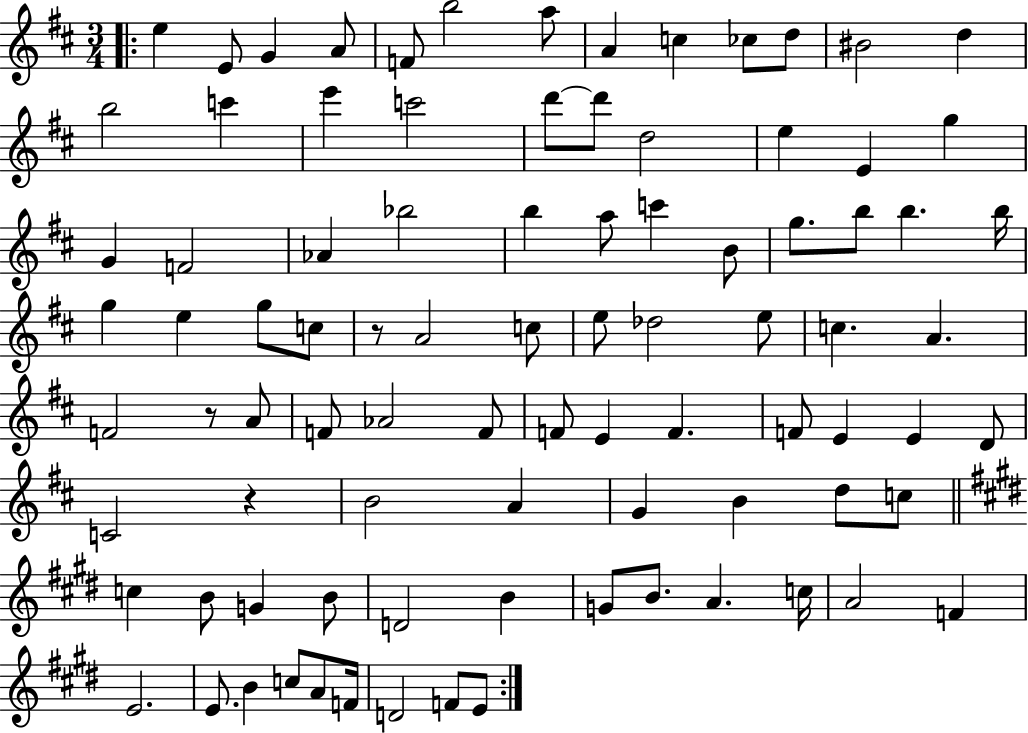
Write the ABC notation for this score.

X:1
T:
M:3/4
L:1/8
K:D
|: e2 E G2 A | =F b4 a | A2 =c2 _c d | ^B4 d2 |
b4 =c'2 | e'2 =c'4 | d'- d' d4 | e2 E2 g2 |
G2 =F4 | _A2 _b4 | b2 a =c'2 B | g3/2 b b3 b/2 |
g2 e2 g =c | z A4 =c | e _d4 e | =c3 A3 |
=F4 z A | =F _A4 =F | =F E2 =F3 | =F E2 E2 D |
=C4 z2 | B4 A2 | G2 B2 d =c ||
K:E
=c2 B =G2 B | =D4 B2 | =G B3/2 A3 =c/2 | A4 =F2 |
E6 | E3/2 B2 =c A =F/2 | =D4 =F E :|